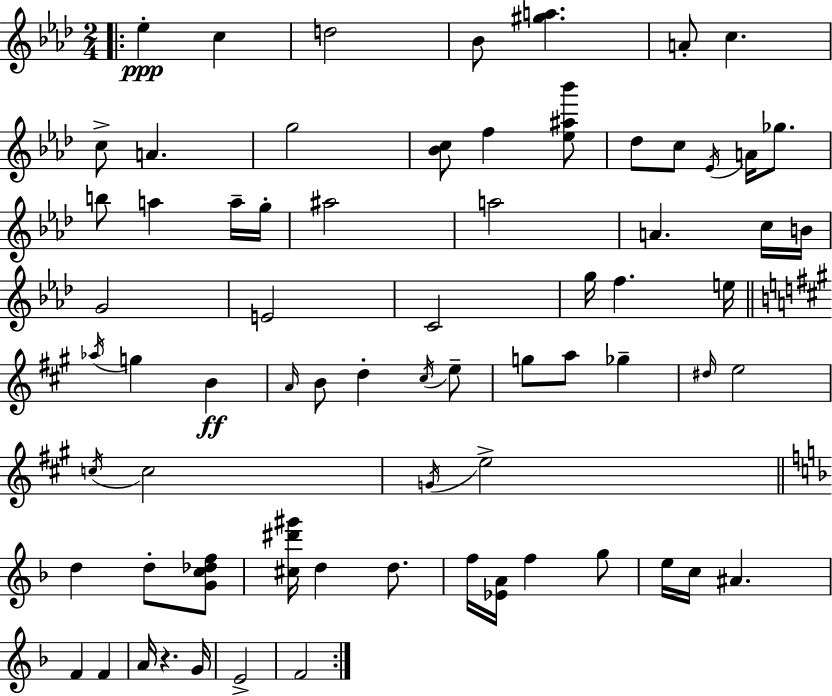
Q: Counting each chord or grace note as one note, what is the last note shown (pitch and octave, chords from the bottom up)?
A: F4